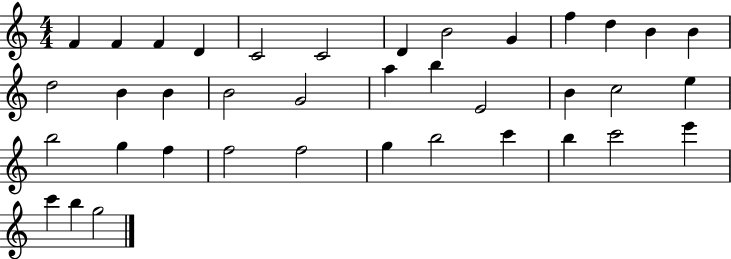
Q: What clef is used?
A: treble